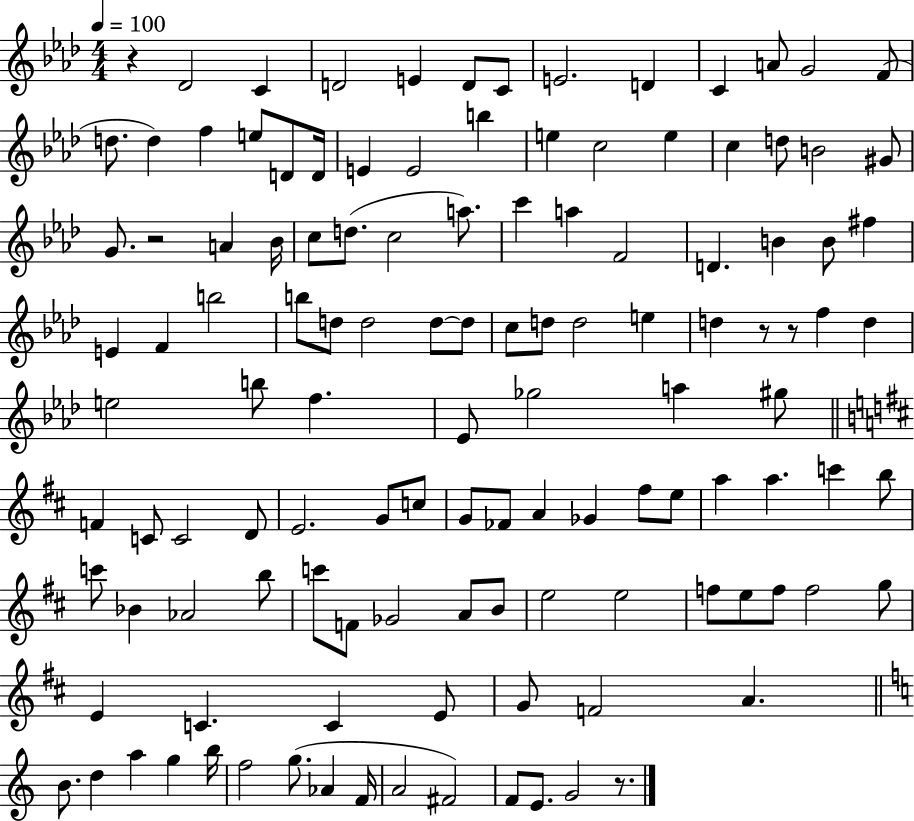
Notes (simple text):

R/q Db4/h C4/q D4/h E4/q D4/e C4/e E4/h. D4/q C4/q A4/e G4/h F4/e D5/e. D5/q F5/q E5/e D4/e D4/s E4/q E4/h B5/q E5/q C5/h E5/q C5/q D5/e B4/h G#4/e G4/e. R/h A4/q Bb4/s C5/e D5/e. C5/h A5/e. C6/q A5/q F4/h D4/q. B4/q B4/e F#5/q E4/q F4/q B5/h B5/e D5/e D5/h D5/e D5/e C5/e D5/e D5/h E5/q D5/q R/e R/e F5/q D5/q E5/h B5/e F5/q. Eb4/e Gb5/h A5/q G#5/e F4/q C4/e C4/h D4/e E4/h. G4/e C5/e G4/e Fb4/e A4/q Gb4/q F#5/e E5/e A5/q A5/q. C6/q B5/e C6/e Bb4/q Ab4/h B5/e C6/e F4/e Gb4/h A4/e B4/e E5/h E5/h F5/e E5/e F5/e F5/h G5/e E4/q C4/q. C4/q E4/e G4/e F4/h A4/q. B4/e. D5/q A5/q G5/q B5/s F5/h G5/e. Ab4/q F4/s A4/h F#4/h F4/e E4/e. G4/h R/e.